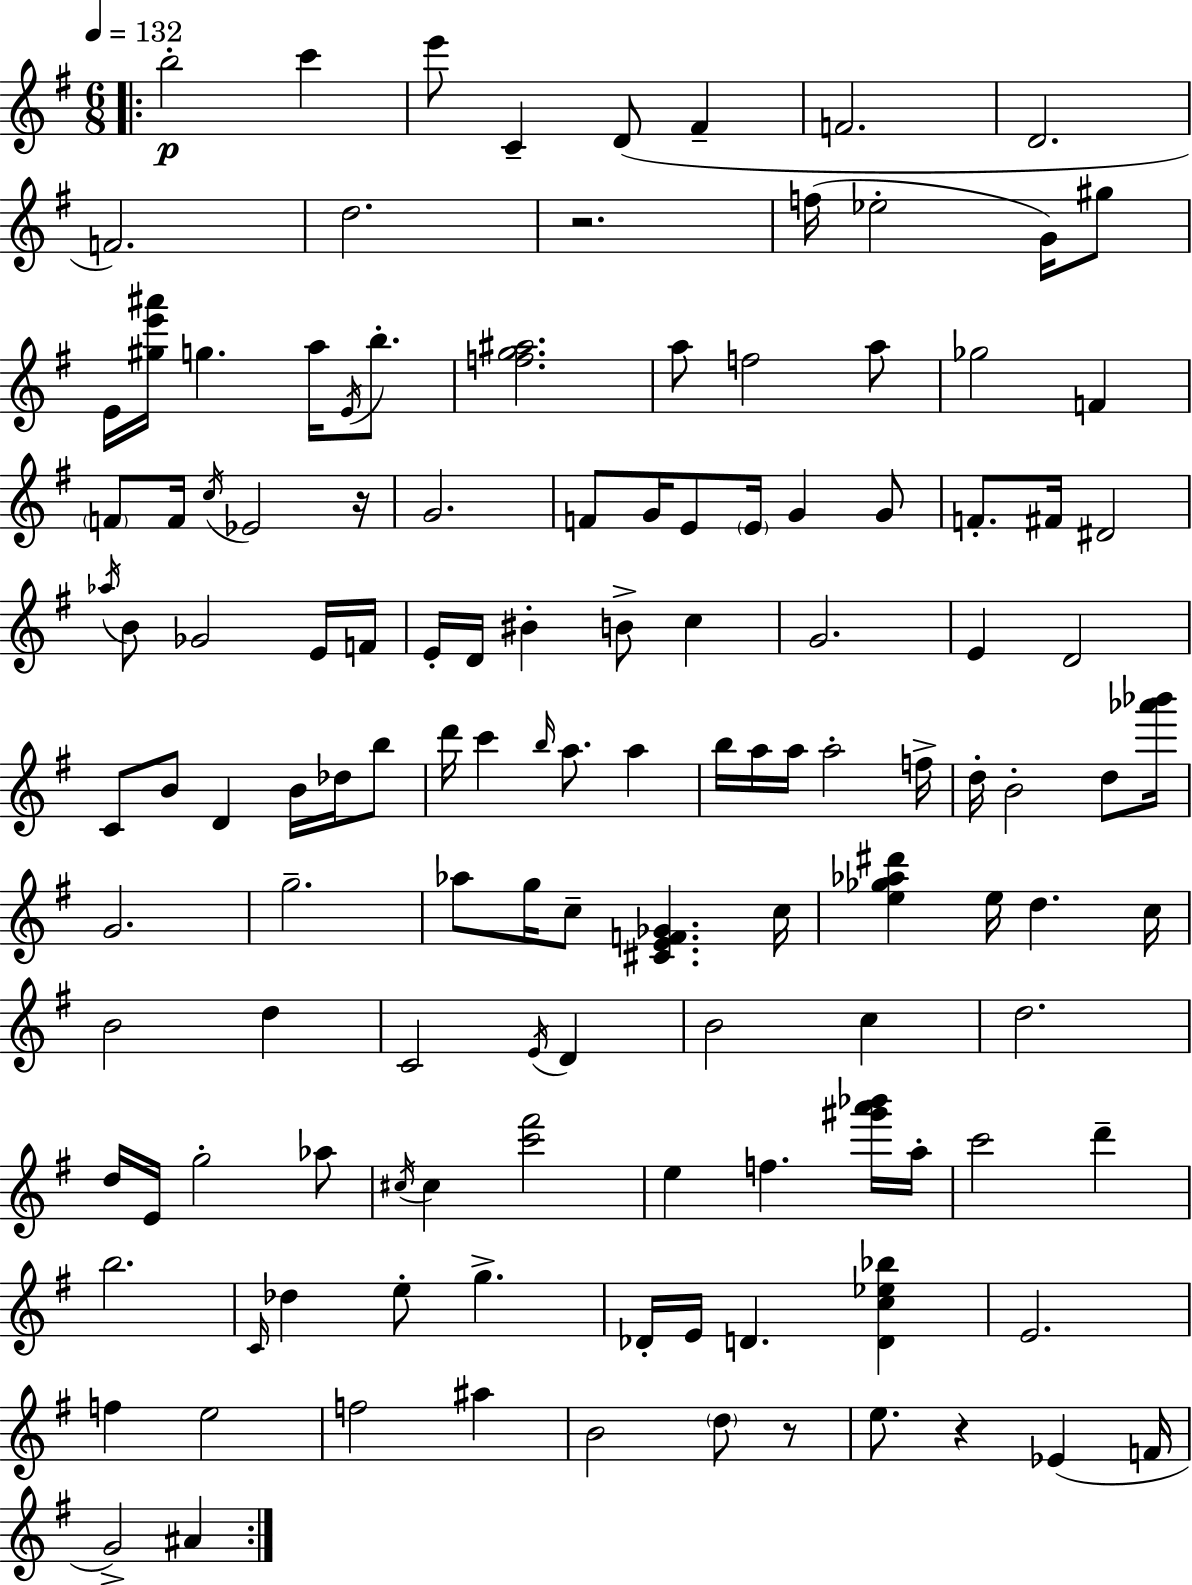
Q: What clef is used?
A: treble